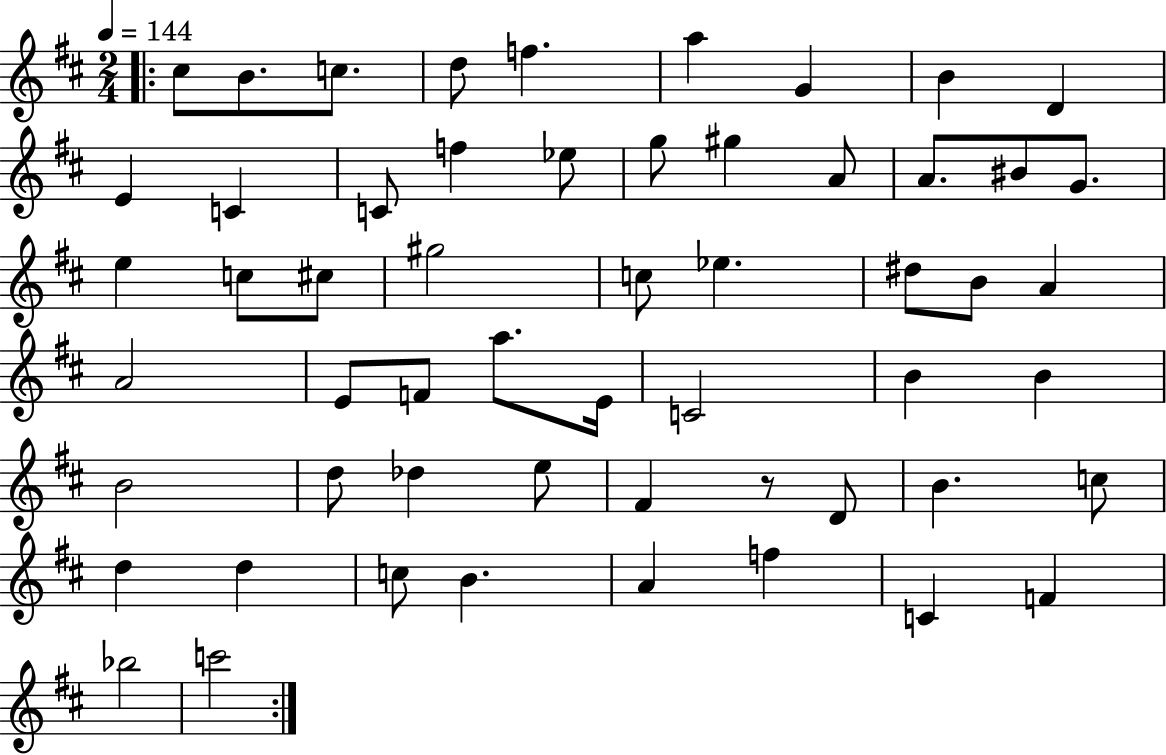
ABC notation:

X:1
T:
M:2/4
L:1/8
Q:1/4=144
K:D
|: c B3/2 =c3/2 | d =f3 | a2 G2 | B2 D2 |
E2 =C2 | =C =f2 _e | g ^g2 A | A3/2 ^B G3/2 |
e2 =c ^c | ^g4 | =c _e3 | ^d B A2 |
A4 | E =F a3/2 E/2 | =C4 | B2 B2 |
B4 | d _d2 e | F2 z D | B3 =c |
d2 d2 | =c B3 | A2 =f2 | =C2 =F2 |
_b4 | =c'4 :|